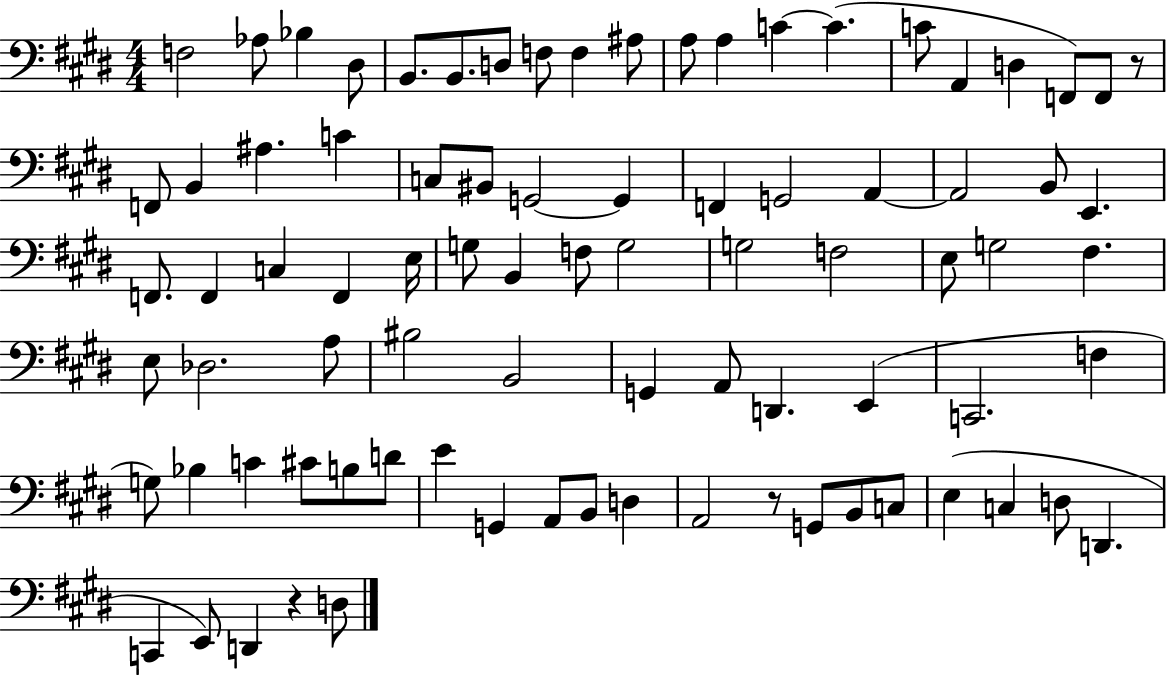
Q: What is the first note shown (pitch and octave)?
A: F3